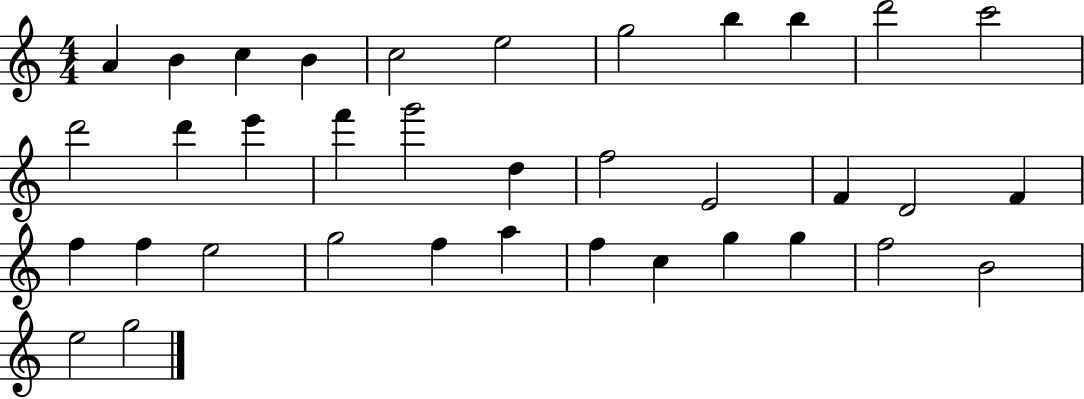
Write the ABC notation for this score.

X:1
T:
M:4/4
L:1/8
K:C
A2 B2 c2 B2 | c4 e4 | g4 b2 b2 | d'4 c'4 |
d'4 d'2 e'2 | f'2 g'4 d2 | f4 E4 | F2 D4 F2 |
f2 f2 e4 | g4 f2 a2 | f2 c2 g2 g2 | f4 B4 |
e4 g4 |]